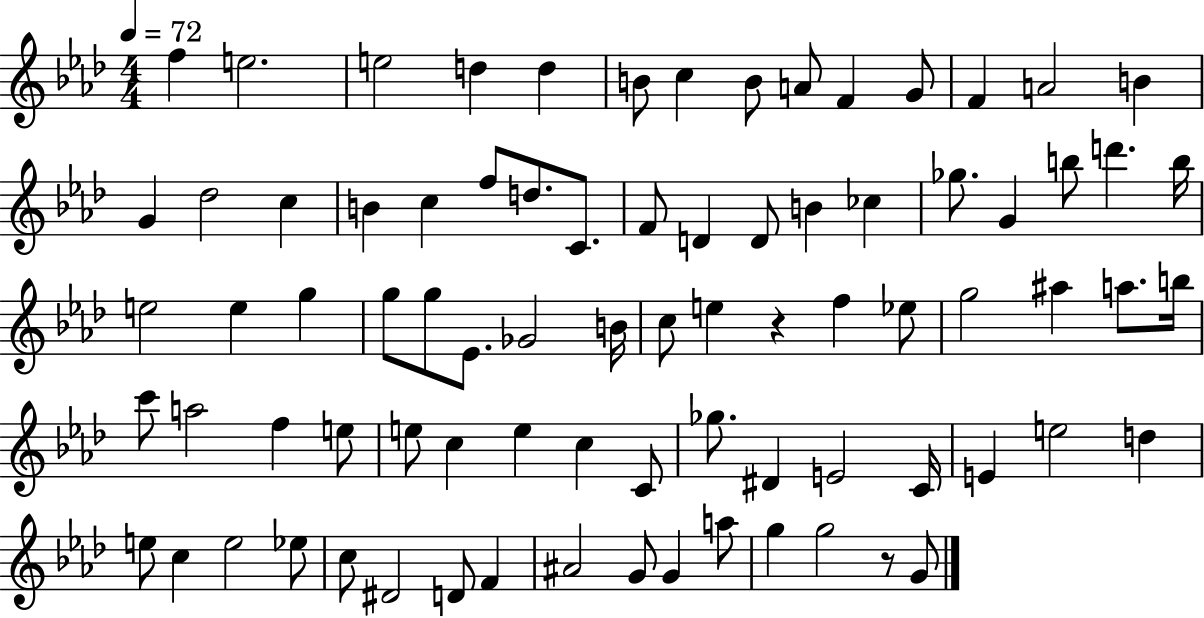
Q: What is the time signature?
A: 4/4